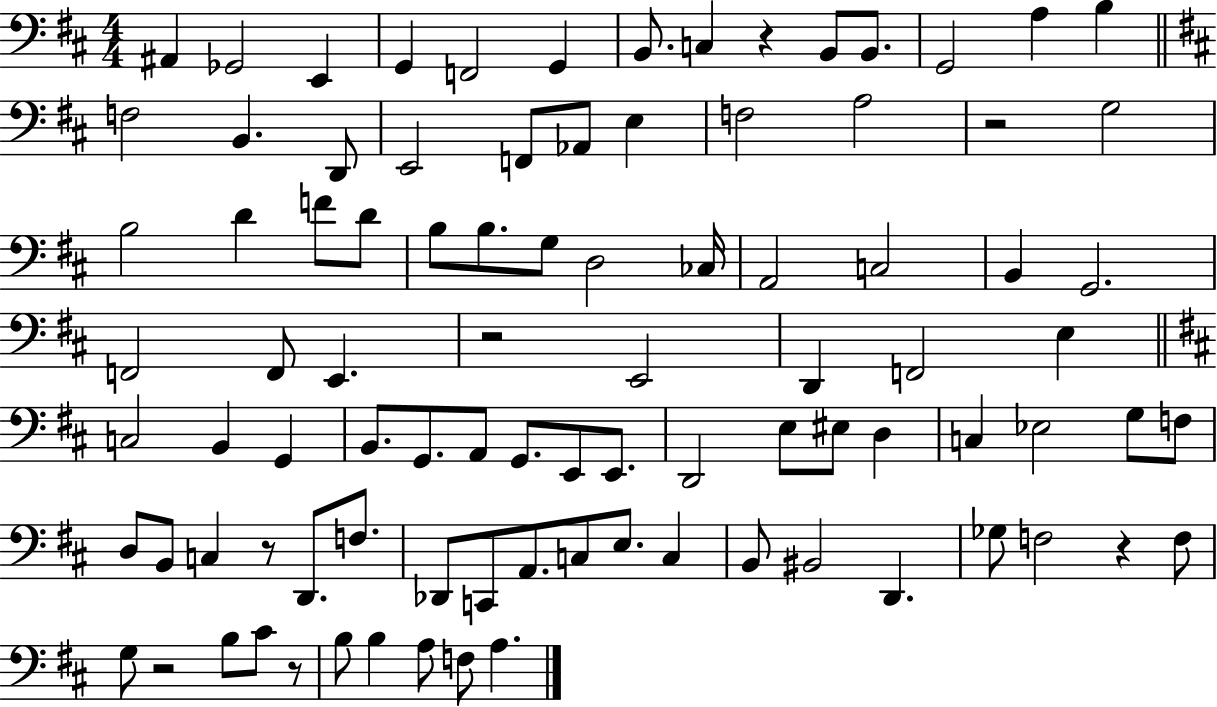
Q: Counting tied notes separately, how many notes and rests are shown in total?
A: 92